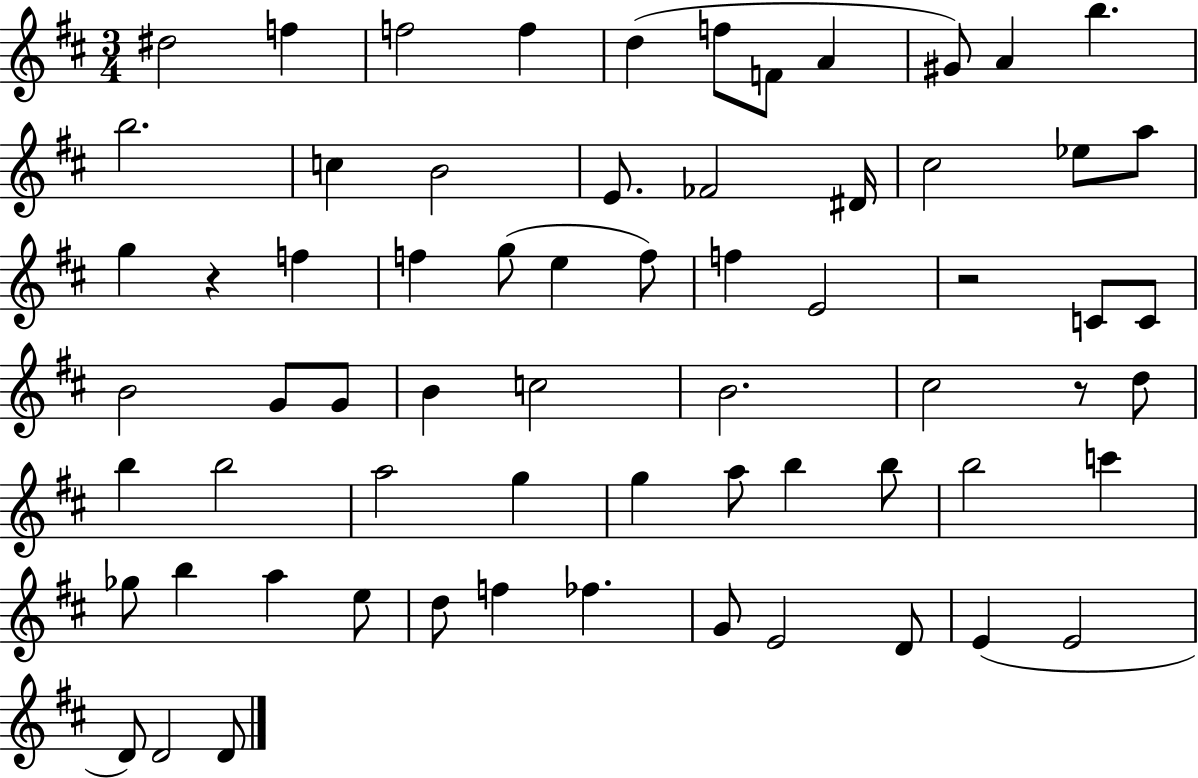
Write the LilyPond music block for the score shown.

{
  \clef treble
  \numericTimeSignature
  \time 3/4
  \key d \major
  dis''2 f''4 | f''2 f''4 | d''4( f''8 f'8 a'4 | gis'8) a'4 b''4. | \break b''2. | c''4 b'2 | e'8. fes'2 dis'16 | cis''2 ees''8 a''8 | \break g''4 r4 f''4 | f''4 g''8( e''4 f''8) | f''4 e'2 | r2 c'8 c'8 | \break b'2 g'8 g'8 | b'4 c''2 | b'2. | cis''2 r8 d''8 | \break b''4 b''2 | a''2 g''4 | g''4 a''8 b''4 b''8 | b''2 c'''4 | \break ges''8 b''4 a''4 e''8 | d''8 f''4 fes''4. | g'8 e'2 d'8 | e'4( e'2 | \break d'8) d'2 d'8 | \bar "|."
}